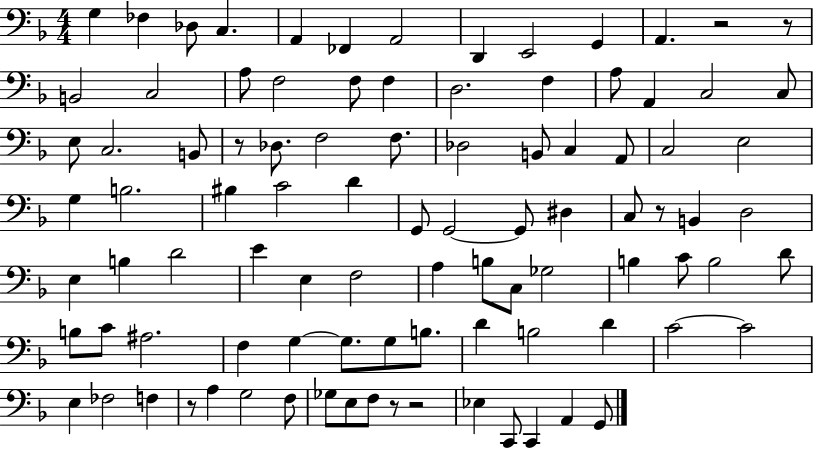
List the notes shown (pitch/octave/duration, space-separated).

G3/q Fb3/q Db3/e C3/q. A2/q Fb2/q A2/h D2/q E2/h G2/q A2/q. R/h R/e B2/h C3/h A3/e F3/h F3/e F3/q D3/h. F3/q A3/e A2/q C3/h C3/e E3/e C3/h. B2/e R/e Db3/e. F3/h F3/e. Db3/h B2/e C3/q A2/e C3/h E3/h G3/q B3/h. B#3/q C4/h D4/q G2/e G2/h G2/e D#3/q C3/e R/e B2/q D3/h E3/q B3/q D4/h E4/q E3/q F3/h A3/q B3/e C3/e Gb3/h B3/q C4/e B3/h D4/e B3/e C4/e A#3/h. F3/q G3/q G3/e. G3/e B3/e. D4/q B3/h D4/q C4/h C4/h E3/q Fb3/h F3/q R/e A3/q G3/h F3/e Gb3/e E3/e F3/e R/e R/h Eb3/q C2/e C2/q A2/q G2/e